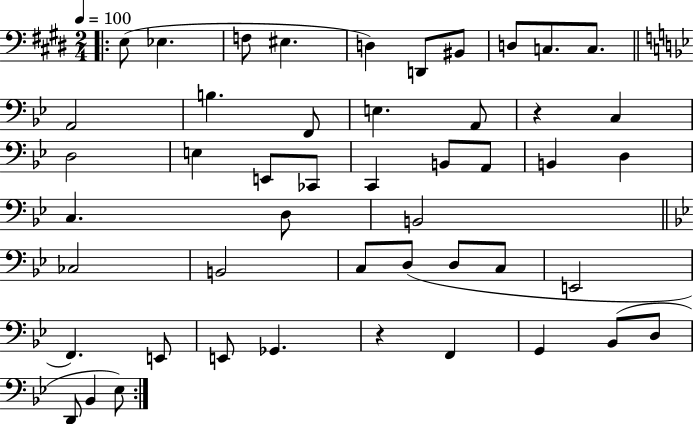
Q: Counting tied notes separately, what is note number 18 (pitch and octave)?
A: E3